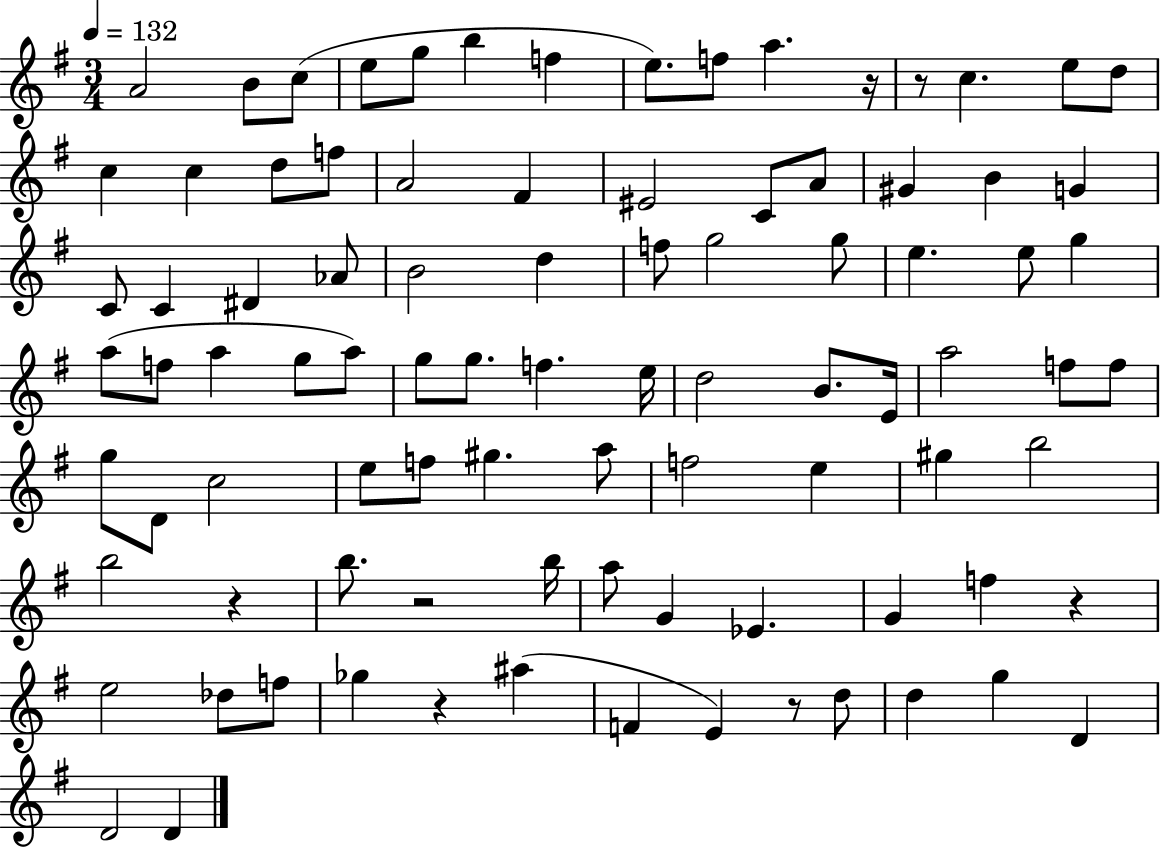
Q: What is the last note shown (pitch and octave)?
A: D4